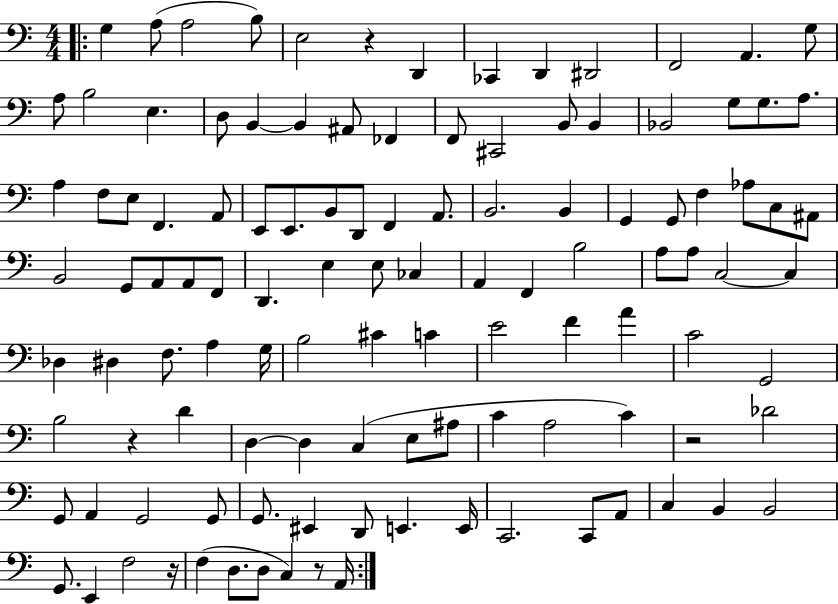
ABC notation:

X:1
T:
M:4/4
L:1/8
K:C clef=bass
|: G,2 (A, A,4 B,) | E,4 z2 D,,2 | _C,,2 D,,2 ^D,,4 | F,,4 A,,3 G, |
A, B,4 E,3 | D, B,,2- B,,2 ^A,, _F,,2 | F,, ^C,,4 B,, B,,2 | _B,,4 G, G,3/2 A,3/2 |
A,2 F, E, F,,3 A,, | E,, E,,3/2 B,, D,, F,,2 A,,3/2 | B,,6 B,,2 | G,,2 G,, F,2 _A, C, ^A,, |
B,,4 G,, A,, A,, F,, | D,,3 E,2 E, _C,2 | A,,2 F,,2 B,4 | A, A, C,4- C,2 |
_D,2 ^D,2 F,3/2 A,2 G,/2 | B,4 ^C2 =C2 | E4 F2 A2 | C4 G,,4 |
B,4 z2 D2 | D,2- D,2 (C,2 E, ^A, | C2 A,4 C2) | z4 _D4 |
G,, A,,2 G,,4 G,, | G,,3/2 ^E,,2 D,, =E,,3 =E,,/2 | C,,6 C,, A,, | C,2 B,,2 B,,4 |
G,,3/2 E,,2 F,4 z/2 | (F,2 D,3/2 D, C,2) z A,,/2 :|